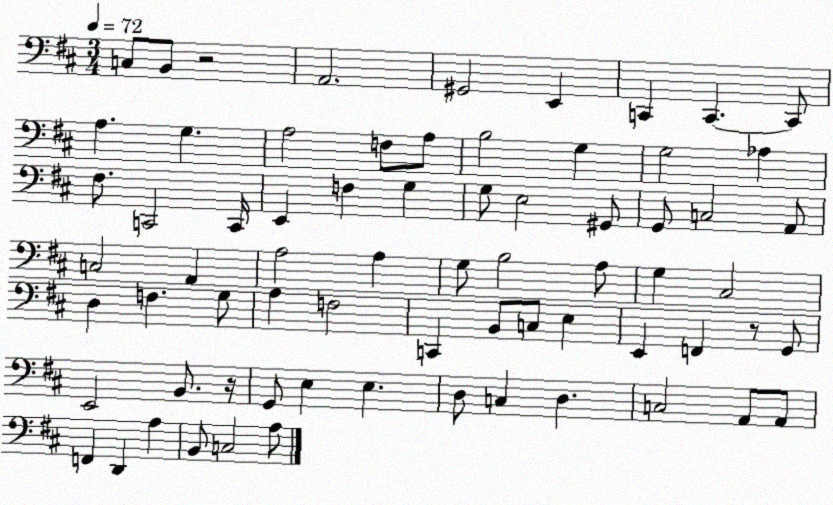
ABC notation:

X:1
T:
M:3/4
L:1/8
Q:1/4=72
K:D clef=bass
=C, B,, z4 | A,,6 | ^G,,4 E,,2 | =C,,2 =C,,3- =C,, |
A,3 G,3 | A,4 =F, A, | B,4 G,2 | G,4 _A,2 |
F,3/2 =C,,4 =C,,/2 | E,,2 =F,2 G,2 | G, E,4 ^G,, | G,, =C,4 A,, |
=C,4 A,,2 | A,4 A,2 | G, B,4 A, | G,2 C,4 |
D,2 =F,3 G, | A,2 =F,4 | =C,,2 B,, =C, E,2 | E,,2 =F,,2 z G,, |
E,,4 B,,3/2 z/2 | G,, E,2 E,3 | D, =C,2 D,3 | =C,4 A,, A,, |
=F,,2 D,,2 A,2 | B,, =C,4 A, |]